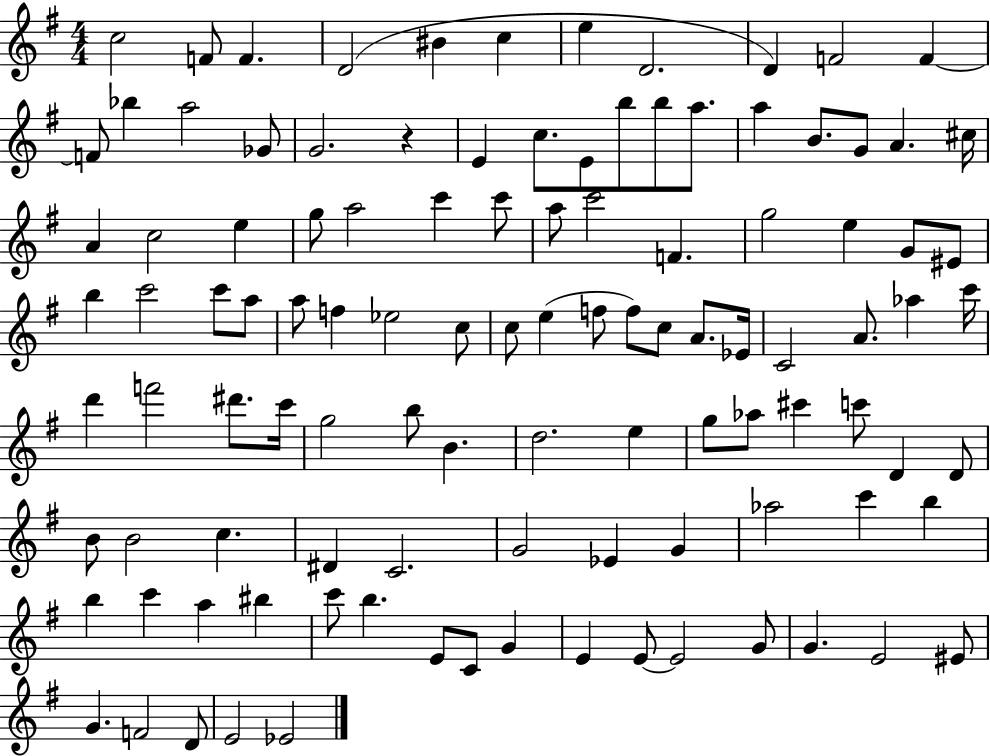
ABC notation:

X:1
T:
M:4/4
L:1/8
K:G
c4 =F =F3 | (D4 ^B2 c2 | e2 D6 | D2) =F4 =F2- |
=F _b2 a4 _G | G6 z2 | E2 c3/2 E b b a3/2 | a2 B3/2 G A3 ^c/2 |
A2 c4 e2 | g a4 c'2 c' | a c'4 =F3 | g4 e2 G ^E |
b2 c'4 c' a | a =f2 _e4 c | c (e2 =f =f) c A3/2 _E/2 | C4 A3/2 _a2 c'/2 |
d'2 =f'4 ^d'3/2 c'/2 | g4 b B3 | d6 e2 | g _a ^c'2 =c' D2 D |
B B4 c3 | ^D2 C6 | G4 _E2 G2 | _a4 c'2 b2 |
b2 c'2 a2 ^b2 | c' b3 E C G2 | E2 E- E4 G | G3 E4 ^E |
G3 =F4 D | E4 _E4 |]